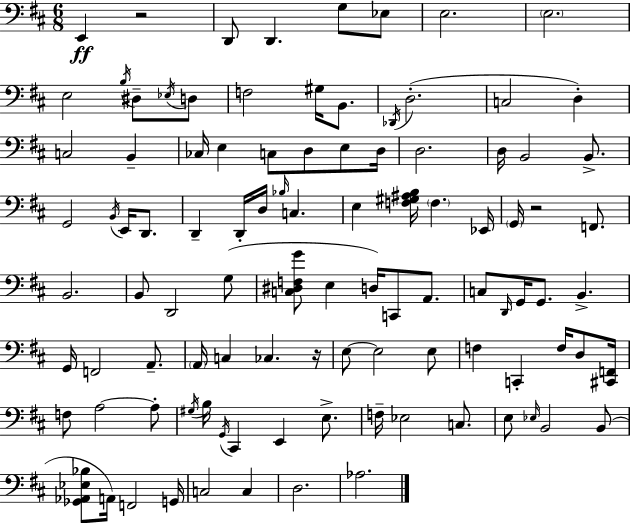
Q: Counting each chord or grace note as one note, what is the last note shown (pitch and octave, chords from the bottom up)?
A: Ab3